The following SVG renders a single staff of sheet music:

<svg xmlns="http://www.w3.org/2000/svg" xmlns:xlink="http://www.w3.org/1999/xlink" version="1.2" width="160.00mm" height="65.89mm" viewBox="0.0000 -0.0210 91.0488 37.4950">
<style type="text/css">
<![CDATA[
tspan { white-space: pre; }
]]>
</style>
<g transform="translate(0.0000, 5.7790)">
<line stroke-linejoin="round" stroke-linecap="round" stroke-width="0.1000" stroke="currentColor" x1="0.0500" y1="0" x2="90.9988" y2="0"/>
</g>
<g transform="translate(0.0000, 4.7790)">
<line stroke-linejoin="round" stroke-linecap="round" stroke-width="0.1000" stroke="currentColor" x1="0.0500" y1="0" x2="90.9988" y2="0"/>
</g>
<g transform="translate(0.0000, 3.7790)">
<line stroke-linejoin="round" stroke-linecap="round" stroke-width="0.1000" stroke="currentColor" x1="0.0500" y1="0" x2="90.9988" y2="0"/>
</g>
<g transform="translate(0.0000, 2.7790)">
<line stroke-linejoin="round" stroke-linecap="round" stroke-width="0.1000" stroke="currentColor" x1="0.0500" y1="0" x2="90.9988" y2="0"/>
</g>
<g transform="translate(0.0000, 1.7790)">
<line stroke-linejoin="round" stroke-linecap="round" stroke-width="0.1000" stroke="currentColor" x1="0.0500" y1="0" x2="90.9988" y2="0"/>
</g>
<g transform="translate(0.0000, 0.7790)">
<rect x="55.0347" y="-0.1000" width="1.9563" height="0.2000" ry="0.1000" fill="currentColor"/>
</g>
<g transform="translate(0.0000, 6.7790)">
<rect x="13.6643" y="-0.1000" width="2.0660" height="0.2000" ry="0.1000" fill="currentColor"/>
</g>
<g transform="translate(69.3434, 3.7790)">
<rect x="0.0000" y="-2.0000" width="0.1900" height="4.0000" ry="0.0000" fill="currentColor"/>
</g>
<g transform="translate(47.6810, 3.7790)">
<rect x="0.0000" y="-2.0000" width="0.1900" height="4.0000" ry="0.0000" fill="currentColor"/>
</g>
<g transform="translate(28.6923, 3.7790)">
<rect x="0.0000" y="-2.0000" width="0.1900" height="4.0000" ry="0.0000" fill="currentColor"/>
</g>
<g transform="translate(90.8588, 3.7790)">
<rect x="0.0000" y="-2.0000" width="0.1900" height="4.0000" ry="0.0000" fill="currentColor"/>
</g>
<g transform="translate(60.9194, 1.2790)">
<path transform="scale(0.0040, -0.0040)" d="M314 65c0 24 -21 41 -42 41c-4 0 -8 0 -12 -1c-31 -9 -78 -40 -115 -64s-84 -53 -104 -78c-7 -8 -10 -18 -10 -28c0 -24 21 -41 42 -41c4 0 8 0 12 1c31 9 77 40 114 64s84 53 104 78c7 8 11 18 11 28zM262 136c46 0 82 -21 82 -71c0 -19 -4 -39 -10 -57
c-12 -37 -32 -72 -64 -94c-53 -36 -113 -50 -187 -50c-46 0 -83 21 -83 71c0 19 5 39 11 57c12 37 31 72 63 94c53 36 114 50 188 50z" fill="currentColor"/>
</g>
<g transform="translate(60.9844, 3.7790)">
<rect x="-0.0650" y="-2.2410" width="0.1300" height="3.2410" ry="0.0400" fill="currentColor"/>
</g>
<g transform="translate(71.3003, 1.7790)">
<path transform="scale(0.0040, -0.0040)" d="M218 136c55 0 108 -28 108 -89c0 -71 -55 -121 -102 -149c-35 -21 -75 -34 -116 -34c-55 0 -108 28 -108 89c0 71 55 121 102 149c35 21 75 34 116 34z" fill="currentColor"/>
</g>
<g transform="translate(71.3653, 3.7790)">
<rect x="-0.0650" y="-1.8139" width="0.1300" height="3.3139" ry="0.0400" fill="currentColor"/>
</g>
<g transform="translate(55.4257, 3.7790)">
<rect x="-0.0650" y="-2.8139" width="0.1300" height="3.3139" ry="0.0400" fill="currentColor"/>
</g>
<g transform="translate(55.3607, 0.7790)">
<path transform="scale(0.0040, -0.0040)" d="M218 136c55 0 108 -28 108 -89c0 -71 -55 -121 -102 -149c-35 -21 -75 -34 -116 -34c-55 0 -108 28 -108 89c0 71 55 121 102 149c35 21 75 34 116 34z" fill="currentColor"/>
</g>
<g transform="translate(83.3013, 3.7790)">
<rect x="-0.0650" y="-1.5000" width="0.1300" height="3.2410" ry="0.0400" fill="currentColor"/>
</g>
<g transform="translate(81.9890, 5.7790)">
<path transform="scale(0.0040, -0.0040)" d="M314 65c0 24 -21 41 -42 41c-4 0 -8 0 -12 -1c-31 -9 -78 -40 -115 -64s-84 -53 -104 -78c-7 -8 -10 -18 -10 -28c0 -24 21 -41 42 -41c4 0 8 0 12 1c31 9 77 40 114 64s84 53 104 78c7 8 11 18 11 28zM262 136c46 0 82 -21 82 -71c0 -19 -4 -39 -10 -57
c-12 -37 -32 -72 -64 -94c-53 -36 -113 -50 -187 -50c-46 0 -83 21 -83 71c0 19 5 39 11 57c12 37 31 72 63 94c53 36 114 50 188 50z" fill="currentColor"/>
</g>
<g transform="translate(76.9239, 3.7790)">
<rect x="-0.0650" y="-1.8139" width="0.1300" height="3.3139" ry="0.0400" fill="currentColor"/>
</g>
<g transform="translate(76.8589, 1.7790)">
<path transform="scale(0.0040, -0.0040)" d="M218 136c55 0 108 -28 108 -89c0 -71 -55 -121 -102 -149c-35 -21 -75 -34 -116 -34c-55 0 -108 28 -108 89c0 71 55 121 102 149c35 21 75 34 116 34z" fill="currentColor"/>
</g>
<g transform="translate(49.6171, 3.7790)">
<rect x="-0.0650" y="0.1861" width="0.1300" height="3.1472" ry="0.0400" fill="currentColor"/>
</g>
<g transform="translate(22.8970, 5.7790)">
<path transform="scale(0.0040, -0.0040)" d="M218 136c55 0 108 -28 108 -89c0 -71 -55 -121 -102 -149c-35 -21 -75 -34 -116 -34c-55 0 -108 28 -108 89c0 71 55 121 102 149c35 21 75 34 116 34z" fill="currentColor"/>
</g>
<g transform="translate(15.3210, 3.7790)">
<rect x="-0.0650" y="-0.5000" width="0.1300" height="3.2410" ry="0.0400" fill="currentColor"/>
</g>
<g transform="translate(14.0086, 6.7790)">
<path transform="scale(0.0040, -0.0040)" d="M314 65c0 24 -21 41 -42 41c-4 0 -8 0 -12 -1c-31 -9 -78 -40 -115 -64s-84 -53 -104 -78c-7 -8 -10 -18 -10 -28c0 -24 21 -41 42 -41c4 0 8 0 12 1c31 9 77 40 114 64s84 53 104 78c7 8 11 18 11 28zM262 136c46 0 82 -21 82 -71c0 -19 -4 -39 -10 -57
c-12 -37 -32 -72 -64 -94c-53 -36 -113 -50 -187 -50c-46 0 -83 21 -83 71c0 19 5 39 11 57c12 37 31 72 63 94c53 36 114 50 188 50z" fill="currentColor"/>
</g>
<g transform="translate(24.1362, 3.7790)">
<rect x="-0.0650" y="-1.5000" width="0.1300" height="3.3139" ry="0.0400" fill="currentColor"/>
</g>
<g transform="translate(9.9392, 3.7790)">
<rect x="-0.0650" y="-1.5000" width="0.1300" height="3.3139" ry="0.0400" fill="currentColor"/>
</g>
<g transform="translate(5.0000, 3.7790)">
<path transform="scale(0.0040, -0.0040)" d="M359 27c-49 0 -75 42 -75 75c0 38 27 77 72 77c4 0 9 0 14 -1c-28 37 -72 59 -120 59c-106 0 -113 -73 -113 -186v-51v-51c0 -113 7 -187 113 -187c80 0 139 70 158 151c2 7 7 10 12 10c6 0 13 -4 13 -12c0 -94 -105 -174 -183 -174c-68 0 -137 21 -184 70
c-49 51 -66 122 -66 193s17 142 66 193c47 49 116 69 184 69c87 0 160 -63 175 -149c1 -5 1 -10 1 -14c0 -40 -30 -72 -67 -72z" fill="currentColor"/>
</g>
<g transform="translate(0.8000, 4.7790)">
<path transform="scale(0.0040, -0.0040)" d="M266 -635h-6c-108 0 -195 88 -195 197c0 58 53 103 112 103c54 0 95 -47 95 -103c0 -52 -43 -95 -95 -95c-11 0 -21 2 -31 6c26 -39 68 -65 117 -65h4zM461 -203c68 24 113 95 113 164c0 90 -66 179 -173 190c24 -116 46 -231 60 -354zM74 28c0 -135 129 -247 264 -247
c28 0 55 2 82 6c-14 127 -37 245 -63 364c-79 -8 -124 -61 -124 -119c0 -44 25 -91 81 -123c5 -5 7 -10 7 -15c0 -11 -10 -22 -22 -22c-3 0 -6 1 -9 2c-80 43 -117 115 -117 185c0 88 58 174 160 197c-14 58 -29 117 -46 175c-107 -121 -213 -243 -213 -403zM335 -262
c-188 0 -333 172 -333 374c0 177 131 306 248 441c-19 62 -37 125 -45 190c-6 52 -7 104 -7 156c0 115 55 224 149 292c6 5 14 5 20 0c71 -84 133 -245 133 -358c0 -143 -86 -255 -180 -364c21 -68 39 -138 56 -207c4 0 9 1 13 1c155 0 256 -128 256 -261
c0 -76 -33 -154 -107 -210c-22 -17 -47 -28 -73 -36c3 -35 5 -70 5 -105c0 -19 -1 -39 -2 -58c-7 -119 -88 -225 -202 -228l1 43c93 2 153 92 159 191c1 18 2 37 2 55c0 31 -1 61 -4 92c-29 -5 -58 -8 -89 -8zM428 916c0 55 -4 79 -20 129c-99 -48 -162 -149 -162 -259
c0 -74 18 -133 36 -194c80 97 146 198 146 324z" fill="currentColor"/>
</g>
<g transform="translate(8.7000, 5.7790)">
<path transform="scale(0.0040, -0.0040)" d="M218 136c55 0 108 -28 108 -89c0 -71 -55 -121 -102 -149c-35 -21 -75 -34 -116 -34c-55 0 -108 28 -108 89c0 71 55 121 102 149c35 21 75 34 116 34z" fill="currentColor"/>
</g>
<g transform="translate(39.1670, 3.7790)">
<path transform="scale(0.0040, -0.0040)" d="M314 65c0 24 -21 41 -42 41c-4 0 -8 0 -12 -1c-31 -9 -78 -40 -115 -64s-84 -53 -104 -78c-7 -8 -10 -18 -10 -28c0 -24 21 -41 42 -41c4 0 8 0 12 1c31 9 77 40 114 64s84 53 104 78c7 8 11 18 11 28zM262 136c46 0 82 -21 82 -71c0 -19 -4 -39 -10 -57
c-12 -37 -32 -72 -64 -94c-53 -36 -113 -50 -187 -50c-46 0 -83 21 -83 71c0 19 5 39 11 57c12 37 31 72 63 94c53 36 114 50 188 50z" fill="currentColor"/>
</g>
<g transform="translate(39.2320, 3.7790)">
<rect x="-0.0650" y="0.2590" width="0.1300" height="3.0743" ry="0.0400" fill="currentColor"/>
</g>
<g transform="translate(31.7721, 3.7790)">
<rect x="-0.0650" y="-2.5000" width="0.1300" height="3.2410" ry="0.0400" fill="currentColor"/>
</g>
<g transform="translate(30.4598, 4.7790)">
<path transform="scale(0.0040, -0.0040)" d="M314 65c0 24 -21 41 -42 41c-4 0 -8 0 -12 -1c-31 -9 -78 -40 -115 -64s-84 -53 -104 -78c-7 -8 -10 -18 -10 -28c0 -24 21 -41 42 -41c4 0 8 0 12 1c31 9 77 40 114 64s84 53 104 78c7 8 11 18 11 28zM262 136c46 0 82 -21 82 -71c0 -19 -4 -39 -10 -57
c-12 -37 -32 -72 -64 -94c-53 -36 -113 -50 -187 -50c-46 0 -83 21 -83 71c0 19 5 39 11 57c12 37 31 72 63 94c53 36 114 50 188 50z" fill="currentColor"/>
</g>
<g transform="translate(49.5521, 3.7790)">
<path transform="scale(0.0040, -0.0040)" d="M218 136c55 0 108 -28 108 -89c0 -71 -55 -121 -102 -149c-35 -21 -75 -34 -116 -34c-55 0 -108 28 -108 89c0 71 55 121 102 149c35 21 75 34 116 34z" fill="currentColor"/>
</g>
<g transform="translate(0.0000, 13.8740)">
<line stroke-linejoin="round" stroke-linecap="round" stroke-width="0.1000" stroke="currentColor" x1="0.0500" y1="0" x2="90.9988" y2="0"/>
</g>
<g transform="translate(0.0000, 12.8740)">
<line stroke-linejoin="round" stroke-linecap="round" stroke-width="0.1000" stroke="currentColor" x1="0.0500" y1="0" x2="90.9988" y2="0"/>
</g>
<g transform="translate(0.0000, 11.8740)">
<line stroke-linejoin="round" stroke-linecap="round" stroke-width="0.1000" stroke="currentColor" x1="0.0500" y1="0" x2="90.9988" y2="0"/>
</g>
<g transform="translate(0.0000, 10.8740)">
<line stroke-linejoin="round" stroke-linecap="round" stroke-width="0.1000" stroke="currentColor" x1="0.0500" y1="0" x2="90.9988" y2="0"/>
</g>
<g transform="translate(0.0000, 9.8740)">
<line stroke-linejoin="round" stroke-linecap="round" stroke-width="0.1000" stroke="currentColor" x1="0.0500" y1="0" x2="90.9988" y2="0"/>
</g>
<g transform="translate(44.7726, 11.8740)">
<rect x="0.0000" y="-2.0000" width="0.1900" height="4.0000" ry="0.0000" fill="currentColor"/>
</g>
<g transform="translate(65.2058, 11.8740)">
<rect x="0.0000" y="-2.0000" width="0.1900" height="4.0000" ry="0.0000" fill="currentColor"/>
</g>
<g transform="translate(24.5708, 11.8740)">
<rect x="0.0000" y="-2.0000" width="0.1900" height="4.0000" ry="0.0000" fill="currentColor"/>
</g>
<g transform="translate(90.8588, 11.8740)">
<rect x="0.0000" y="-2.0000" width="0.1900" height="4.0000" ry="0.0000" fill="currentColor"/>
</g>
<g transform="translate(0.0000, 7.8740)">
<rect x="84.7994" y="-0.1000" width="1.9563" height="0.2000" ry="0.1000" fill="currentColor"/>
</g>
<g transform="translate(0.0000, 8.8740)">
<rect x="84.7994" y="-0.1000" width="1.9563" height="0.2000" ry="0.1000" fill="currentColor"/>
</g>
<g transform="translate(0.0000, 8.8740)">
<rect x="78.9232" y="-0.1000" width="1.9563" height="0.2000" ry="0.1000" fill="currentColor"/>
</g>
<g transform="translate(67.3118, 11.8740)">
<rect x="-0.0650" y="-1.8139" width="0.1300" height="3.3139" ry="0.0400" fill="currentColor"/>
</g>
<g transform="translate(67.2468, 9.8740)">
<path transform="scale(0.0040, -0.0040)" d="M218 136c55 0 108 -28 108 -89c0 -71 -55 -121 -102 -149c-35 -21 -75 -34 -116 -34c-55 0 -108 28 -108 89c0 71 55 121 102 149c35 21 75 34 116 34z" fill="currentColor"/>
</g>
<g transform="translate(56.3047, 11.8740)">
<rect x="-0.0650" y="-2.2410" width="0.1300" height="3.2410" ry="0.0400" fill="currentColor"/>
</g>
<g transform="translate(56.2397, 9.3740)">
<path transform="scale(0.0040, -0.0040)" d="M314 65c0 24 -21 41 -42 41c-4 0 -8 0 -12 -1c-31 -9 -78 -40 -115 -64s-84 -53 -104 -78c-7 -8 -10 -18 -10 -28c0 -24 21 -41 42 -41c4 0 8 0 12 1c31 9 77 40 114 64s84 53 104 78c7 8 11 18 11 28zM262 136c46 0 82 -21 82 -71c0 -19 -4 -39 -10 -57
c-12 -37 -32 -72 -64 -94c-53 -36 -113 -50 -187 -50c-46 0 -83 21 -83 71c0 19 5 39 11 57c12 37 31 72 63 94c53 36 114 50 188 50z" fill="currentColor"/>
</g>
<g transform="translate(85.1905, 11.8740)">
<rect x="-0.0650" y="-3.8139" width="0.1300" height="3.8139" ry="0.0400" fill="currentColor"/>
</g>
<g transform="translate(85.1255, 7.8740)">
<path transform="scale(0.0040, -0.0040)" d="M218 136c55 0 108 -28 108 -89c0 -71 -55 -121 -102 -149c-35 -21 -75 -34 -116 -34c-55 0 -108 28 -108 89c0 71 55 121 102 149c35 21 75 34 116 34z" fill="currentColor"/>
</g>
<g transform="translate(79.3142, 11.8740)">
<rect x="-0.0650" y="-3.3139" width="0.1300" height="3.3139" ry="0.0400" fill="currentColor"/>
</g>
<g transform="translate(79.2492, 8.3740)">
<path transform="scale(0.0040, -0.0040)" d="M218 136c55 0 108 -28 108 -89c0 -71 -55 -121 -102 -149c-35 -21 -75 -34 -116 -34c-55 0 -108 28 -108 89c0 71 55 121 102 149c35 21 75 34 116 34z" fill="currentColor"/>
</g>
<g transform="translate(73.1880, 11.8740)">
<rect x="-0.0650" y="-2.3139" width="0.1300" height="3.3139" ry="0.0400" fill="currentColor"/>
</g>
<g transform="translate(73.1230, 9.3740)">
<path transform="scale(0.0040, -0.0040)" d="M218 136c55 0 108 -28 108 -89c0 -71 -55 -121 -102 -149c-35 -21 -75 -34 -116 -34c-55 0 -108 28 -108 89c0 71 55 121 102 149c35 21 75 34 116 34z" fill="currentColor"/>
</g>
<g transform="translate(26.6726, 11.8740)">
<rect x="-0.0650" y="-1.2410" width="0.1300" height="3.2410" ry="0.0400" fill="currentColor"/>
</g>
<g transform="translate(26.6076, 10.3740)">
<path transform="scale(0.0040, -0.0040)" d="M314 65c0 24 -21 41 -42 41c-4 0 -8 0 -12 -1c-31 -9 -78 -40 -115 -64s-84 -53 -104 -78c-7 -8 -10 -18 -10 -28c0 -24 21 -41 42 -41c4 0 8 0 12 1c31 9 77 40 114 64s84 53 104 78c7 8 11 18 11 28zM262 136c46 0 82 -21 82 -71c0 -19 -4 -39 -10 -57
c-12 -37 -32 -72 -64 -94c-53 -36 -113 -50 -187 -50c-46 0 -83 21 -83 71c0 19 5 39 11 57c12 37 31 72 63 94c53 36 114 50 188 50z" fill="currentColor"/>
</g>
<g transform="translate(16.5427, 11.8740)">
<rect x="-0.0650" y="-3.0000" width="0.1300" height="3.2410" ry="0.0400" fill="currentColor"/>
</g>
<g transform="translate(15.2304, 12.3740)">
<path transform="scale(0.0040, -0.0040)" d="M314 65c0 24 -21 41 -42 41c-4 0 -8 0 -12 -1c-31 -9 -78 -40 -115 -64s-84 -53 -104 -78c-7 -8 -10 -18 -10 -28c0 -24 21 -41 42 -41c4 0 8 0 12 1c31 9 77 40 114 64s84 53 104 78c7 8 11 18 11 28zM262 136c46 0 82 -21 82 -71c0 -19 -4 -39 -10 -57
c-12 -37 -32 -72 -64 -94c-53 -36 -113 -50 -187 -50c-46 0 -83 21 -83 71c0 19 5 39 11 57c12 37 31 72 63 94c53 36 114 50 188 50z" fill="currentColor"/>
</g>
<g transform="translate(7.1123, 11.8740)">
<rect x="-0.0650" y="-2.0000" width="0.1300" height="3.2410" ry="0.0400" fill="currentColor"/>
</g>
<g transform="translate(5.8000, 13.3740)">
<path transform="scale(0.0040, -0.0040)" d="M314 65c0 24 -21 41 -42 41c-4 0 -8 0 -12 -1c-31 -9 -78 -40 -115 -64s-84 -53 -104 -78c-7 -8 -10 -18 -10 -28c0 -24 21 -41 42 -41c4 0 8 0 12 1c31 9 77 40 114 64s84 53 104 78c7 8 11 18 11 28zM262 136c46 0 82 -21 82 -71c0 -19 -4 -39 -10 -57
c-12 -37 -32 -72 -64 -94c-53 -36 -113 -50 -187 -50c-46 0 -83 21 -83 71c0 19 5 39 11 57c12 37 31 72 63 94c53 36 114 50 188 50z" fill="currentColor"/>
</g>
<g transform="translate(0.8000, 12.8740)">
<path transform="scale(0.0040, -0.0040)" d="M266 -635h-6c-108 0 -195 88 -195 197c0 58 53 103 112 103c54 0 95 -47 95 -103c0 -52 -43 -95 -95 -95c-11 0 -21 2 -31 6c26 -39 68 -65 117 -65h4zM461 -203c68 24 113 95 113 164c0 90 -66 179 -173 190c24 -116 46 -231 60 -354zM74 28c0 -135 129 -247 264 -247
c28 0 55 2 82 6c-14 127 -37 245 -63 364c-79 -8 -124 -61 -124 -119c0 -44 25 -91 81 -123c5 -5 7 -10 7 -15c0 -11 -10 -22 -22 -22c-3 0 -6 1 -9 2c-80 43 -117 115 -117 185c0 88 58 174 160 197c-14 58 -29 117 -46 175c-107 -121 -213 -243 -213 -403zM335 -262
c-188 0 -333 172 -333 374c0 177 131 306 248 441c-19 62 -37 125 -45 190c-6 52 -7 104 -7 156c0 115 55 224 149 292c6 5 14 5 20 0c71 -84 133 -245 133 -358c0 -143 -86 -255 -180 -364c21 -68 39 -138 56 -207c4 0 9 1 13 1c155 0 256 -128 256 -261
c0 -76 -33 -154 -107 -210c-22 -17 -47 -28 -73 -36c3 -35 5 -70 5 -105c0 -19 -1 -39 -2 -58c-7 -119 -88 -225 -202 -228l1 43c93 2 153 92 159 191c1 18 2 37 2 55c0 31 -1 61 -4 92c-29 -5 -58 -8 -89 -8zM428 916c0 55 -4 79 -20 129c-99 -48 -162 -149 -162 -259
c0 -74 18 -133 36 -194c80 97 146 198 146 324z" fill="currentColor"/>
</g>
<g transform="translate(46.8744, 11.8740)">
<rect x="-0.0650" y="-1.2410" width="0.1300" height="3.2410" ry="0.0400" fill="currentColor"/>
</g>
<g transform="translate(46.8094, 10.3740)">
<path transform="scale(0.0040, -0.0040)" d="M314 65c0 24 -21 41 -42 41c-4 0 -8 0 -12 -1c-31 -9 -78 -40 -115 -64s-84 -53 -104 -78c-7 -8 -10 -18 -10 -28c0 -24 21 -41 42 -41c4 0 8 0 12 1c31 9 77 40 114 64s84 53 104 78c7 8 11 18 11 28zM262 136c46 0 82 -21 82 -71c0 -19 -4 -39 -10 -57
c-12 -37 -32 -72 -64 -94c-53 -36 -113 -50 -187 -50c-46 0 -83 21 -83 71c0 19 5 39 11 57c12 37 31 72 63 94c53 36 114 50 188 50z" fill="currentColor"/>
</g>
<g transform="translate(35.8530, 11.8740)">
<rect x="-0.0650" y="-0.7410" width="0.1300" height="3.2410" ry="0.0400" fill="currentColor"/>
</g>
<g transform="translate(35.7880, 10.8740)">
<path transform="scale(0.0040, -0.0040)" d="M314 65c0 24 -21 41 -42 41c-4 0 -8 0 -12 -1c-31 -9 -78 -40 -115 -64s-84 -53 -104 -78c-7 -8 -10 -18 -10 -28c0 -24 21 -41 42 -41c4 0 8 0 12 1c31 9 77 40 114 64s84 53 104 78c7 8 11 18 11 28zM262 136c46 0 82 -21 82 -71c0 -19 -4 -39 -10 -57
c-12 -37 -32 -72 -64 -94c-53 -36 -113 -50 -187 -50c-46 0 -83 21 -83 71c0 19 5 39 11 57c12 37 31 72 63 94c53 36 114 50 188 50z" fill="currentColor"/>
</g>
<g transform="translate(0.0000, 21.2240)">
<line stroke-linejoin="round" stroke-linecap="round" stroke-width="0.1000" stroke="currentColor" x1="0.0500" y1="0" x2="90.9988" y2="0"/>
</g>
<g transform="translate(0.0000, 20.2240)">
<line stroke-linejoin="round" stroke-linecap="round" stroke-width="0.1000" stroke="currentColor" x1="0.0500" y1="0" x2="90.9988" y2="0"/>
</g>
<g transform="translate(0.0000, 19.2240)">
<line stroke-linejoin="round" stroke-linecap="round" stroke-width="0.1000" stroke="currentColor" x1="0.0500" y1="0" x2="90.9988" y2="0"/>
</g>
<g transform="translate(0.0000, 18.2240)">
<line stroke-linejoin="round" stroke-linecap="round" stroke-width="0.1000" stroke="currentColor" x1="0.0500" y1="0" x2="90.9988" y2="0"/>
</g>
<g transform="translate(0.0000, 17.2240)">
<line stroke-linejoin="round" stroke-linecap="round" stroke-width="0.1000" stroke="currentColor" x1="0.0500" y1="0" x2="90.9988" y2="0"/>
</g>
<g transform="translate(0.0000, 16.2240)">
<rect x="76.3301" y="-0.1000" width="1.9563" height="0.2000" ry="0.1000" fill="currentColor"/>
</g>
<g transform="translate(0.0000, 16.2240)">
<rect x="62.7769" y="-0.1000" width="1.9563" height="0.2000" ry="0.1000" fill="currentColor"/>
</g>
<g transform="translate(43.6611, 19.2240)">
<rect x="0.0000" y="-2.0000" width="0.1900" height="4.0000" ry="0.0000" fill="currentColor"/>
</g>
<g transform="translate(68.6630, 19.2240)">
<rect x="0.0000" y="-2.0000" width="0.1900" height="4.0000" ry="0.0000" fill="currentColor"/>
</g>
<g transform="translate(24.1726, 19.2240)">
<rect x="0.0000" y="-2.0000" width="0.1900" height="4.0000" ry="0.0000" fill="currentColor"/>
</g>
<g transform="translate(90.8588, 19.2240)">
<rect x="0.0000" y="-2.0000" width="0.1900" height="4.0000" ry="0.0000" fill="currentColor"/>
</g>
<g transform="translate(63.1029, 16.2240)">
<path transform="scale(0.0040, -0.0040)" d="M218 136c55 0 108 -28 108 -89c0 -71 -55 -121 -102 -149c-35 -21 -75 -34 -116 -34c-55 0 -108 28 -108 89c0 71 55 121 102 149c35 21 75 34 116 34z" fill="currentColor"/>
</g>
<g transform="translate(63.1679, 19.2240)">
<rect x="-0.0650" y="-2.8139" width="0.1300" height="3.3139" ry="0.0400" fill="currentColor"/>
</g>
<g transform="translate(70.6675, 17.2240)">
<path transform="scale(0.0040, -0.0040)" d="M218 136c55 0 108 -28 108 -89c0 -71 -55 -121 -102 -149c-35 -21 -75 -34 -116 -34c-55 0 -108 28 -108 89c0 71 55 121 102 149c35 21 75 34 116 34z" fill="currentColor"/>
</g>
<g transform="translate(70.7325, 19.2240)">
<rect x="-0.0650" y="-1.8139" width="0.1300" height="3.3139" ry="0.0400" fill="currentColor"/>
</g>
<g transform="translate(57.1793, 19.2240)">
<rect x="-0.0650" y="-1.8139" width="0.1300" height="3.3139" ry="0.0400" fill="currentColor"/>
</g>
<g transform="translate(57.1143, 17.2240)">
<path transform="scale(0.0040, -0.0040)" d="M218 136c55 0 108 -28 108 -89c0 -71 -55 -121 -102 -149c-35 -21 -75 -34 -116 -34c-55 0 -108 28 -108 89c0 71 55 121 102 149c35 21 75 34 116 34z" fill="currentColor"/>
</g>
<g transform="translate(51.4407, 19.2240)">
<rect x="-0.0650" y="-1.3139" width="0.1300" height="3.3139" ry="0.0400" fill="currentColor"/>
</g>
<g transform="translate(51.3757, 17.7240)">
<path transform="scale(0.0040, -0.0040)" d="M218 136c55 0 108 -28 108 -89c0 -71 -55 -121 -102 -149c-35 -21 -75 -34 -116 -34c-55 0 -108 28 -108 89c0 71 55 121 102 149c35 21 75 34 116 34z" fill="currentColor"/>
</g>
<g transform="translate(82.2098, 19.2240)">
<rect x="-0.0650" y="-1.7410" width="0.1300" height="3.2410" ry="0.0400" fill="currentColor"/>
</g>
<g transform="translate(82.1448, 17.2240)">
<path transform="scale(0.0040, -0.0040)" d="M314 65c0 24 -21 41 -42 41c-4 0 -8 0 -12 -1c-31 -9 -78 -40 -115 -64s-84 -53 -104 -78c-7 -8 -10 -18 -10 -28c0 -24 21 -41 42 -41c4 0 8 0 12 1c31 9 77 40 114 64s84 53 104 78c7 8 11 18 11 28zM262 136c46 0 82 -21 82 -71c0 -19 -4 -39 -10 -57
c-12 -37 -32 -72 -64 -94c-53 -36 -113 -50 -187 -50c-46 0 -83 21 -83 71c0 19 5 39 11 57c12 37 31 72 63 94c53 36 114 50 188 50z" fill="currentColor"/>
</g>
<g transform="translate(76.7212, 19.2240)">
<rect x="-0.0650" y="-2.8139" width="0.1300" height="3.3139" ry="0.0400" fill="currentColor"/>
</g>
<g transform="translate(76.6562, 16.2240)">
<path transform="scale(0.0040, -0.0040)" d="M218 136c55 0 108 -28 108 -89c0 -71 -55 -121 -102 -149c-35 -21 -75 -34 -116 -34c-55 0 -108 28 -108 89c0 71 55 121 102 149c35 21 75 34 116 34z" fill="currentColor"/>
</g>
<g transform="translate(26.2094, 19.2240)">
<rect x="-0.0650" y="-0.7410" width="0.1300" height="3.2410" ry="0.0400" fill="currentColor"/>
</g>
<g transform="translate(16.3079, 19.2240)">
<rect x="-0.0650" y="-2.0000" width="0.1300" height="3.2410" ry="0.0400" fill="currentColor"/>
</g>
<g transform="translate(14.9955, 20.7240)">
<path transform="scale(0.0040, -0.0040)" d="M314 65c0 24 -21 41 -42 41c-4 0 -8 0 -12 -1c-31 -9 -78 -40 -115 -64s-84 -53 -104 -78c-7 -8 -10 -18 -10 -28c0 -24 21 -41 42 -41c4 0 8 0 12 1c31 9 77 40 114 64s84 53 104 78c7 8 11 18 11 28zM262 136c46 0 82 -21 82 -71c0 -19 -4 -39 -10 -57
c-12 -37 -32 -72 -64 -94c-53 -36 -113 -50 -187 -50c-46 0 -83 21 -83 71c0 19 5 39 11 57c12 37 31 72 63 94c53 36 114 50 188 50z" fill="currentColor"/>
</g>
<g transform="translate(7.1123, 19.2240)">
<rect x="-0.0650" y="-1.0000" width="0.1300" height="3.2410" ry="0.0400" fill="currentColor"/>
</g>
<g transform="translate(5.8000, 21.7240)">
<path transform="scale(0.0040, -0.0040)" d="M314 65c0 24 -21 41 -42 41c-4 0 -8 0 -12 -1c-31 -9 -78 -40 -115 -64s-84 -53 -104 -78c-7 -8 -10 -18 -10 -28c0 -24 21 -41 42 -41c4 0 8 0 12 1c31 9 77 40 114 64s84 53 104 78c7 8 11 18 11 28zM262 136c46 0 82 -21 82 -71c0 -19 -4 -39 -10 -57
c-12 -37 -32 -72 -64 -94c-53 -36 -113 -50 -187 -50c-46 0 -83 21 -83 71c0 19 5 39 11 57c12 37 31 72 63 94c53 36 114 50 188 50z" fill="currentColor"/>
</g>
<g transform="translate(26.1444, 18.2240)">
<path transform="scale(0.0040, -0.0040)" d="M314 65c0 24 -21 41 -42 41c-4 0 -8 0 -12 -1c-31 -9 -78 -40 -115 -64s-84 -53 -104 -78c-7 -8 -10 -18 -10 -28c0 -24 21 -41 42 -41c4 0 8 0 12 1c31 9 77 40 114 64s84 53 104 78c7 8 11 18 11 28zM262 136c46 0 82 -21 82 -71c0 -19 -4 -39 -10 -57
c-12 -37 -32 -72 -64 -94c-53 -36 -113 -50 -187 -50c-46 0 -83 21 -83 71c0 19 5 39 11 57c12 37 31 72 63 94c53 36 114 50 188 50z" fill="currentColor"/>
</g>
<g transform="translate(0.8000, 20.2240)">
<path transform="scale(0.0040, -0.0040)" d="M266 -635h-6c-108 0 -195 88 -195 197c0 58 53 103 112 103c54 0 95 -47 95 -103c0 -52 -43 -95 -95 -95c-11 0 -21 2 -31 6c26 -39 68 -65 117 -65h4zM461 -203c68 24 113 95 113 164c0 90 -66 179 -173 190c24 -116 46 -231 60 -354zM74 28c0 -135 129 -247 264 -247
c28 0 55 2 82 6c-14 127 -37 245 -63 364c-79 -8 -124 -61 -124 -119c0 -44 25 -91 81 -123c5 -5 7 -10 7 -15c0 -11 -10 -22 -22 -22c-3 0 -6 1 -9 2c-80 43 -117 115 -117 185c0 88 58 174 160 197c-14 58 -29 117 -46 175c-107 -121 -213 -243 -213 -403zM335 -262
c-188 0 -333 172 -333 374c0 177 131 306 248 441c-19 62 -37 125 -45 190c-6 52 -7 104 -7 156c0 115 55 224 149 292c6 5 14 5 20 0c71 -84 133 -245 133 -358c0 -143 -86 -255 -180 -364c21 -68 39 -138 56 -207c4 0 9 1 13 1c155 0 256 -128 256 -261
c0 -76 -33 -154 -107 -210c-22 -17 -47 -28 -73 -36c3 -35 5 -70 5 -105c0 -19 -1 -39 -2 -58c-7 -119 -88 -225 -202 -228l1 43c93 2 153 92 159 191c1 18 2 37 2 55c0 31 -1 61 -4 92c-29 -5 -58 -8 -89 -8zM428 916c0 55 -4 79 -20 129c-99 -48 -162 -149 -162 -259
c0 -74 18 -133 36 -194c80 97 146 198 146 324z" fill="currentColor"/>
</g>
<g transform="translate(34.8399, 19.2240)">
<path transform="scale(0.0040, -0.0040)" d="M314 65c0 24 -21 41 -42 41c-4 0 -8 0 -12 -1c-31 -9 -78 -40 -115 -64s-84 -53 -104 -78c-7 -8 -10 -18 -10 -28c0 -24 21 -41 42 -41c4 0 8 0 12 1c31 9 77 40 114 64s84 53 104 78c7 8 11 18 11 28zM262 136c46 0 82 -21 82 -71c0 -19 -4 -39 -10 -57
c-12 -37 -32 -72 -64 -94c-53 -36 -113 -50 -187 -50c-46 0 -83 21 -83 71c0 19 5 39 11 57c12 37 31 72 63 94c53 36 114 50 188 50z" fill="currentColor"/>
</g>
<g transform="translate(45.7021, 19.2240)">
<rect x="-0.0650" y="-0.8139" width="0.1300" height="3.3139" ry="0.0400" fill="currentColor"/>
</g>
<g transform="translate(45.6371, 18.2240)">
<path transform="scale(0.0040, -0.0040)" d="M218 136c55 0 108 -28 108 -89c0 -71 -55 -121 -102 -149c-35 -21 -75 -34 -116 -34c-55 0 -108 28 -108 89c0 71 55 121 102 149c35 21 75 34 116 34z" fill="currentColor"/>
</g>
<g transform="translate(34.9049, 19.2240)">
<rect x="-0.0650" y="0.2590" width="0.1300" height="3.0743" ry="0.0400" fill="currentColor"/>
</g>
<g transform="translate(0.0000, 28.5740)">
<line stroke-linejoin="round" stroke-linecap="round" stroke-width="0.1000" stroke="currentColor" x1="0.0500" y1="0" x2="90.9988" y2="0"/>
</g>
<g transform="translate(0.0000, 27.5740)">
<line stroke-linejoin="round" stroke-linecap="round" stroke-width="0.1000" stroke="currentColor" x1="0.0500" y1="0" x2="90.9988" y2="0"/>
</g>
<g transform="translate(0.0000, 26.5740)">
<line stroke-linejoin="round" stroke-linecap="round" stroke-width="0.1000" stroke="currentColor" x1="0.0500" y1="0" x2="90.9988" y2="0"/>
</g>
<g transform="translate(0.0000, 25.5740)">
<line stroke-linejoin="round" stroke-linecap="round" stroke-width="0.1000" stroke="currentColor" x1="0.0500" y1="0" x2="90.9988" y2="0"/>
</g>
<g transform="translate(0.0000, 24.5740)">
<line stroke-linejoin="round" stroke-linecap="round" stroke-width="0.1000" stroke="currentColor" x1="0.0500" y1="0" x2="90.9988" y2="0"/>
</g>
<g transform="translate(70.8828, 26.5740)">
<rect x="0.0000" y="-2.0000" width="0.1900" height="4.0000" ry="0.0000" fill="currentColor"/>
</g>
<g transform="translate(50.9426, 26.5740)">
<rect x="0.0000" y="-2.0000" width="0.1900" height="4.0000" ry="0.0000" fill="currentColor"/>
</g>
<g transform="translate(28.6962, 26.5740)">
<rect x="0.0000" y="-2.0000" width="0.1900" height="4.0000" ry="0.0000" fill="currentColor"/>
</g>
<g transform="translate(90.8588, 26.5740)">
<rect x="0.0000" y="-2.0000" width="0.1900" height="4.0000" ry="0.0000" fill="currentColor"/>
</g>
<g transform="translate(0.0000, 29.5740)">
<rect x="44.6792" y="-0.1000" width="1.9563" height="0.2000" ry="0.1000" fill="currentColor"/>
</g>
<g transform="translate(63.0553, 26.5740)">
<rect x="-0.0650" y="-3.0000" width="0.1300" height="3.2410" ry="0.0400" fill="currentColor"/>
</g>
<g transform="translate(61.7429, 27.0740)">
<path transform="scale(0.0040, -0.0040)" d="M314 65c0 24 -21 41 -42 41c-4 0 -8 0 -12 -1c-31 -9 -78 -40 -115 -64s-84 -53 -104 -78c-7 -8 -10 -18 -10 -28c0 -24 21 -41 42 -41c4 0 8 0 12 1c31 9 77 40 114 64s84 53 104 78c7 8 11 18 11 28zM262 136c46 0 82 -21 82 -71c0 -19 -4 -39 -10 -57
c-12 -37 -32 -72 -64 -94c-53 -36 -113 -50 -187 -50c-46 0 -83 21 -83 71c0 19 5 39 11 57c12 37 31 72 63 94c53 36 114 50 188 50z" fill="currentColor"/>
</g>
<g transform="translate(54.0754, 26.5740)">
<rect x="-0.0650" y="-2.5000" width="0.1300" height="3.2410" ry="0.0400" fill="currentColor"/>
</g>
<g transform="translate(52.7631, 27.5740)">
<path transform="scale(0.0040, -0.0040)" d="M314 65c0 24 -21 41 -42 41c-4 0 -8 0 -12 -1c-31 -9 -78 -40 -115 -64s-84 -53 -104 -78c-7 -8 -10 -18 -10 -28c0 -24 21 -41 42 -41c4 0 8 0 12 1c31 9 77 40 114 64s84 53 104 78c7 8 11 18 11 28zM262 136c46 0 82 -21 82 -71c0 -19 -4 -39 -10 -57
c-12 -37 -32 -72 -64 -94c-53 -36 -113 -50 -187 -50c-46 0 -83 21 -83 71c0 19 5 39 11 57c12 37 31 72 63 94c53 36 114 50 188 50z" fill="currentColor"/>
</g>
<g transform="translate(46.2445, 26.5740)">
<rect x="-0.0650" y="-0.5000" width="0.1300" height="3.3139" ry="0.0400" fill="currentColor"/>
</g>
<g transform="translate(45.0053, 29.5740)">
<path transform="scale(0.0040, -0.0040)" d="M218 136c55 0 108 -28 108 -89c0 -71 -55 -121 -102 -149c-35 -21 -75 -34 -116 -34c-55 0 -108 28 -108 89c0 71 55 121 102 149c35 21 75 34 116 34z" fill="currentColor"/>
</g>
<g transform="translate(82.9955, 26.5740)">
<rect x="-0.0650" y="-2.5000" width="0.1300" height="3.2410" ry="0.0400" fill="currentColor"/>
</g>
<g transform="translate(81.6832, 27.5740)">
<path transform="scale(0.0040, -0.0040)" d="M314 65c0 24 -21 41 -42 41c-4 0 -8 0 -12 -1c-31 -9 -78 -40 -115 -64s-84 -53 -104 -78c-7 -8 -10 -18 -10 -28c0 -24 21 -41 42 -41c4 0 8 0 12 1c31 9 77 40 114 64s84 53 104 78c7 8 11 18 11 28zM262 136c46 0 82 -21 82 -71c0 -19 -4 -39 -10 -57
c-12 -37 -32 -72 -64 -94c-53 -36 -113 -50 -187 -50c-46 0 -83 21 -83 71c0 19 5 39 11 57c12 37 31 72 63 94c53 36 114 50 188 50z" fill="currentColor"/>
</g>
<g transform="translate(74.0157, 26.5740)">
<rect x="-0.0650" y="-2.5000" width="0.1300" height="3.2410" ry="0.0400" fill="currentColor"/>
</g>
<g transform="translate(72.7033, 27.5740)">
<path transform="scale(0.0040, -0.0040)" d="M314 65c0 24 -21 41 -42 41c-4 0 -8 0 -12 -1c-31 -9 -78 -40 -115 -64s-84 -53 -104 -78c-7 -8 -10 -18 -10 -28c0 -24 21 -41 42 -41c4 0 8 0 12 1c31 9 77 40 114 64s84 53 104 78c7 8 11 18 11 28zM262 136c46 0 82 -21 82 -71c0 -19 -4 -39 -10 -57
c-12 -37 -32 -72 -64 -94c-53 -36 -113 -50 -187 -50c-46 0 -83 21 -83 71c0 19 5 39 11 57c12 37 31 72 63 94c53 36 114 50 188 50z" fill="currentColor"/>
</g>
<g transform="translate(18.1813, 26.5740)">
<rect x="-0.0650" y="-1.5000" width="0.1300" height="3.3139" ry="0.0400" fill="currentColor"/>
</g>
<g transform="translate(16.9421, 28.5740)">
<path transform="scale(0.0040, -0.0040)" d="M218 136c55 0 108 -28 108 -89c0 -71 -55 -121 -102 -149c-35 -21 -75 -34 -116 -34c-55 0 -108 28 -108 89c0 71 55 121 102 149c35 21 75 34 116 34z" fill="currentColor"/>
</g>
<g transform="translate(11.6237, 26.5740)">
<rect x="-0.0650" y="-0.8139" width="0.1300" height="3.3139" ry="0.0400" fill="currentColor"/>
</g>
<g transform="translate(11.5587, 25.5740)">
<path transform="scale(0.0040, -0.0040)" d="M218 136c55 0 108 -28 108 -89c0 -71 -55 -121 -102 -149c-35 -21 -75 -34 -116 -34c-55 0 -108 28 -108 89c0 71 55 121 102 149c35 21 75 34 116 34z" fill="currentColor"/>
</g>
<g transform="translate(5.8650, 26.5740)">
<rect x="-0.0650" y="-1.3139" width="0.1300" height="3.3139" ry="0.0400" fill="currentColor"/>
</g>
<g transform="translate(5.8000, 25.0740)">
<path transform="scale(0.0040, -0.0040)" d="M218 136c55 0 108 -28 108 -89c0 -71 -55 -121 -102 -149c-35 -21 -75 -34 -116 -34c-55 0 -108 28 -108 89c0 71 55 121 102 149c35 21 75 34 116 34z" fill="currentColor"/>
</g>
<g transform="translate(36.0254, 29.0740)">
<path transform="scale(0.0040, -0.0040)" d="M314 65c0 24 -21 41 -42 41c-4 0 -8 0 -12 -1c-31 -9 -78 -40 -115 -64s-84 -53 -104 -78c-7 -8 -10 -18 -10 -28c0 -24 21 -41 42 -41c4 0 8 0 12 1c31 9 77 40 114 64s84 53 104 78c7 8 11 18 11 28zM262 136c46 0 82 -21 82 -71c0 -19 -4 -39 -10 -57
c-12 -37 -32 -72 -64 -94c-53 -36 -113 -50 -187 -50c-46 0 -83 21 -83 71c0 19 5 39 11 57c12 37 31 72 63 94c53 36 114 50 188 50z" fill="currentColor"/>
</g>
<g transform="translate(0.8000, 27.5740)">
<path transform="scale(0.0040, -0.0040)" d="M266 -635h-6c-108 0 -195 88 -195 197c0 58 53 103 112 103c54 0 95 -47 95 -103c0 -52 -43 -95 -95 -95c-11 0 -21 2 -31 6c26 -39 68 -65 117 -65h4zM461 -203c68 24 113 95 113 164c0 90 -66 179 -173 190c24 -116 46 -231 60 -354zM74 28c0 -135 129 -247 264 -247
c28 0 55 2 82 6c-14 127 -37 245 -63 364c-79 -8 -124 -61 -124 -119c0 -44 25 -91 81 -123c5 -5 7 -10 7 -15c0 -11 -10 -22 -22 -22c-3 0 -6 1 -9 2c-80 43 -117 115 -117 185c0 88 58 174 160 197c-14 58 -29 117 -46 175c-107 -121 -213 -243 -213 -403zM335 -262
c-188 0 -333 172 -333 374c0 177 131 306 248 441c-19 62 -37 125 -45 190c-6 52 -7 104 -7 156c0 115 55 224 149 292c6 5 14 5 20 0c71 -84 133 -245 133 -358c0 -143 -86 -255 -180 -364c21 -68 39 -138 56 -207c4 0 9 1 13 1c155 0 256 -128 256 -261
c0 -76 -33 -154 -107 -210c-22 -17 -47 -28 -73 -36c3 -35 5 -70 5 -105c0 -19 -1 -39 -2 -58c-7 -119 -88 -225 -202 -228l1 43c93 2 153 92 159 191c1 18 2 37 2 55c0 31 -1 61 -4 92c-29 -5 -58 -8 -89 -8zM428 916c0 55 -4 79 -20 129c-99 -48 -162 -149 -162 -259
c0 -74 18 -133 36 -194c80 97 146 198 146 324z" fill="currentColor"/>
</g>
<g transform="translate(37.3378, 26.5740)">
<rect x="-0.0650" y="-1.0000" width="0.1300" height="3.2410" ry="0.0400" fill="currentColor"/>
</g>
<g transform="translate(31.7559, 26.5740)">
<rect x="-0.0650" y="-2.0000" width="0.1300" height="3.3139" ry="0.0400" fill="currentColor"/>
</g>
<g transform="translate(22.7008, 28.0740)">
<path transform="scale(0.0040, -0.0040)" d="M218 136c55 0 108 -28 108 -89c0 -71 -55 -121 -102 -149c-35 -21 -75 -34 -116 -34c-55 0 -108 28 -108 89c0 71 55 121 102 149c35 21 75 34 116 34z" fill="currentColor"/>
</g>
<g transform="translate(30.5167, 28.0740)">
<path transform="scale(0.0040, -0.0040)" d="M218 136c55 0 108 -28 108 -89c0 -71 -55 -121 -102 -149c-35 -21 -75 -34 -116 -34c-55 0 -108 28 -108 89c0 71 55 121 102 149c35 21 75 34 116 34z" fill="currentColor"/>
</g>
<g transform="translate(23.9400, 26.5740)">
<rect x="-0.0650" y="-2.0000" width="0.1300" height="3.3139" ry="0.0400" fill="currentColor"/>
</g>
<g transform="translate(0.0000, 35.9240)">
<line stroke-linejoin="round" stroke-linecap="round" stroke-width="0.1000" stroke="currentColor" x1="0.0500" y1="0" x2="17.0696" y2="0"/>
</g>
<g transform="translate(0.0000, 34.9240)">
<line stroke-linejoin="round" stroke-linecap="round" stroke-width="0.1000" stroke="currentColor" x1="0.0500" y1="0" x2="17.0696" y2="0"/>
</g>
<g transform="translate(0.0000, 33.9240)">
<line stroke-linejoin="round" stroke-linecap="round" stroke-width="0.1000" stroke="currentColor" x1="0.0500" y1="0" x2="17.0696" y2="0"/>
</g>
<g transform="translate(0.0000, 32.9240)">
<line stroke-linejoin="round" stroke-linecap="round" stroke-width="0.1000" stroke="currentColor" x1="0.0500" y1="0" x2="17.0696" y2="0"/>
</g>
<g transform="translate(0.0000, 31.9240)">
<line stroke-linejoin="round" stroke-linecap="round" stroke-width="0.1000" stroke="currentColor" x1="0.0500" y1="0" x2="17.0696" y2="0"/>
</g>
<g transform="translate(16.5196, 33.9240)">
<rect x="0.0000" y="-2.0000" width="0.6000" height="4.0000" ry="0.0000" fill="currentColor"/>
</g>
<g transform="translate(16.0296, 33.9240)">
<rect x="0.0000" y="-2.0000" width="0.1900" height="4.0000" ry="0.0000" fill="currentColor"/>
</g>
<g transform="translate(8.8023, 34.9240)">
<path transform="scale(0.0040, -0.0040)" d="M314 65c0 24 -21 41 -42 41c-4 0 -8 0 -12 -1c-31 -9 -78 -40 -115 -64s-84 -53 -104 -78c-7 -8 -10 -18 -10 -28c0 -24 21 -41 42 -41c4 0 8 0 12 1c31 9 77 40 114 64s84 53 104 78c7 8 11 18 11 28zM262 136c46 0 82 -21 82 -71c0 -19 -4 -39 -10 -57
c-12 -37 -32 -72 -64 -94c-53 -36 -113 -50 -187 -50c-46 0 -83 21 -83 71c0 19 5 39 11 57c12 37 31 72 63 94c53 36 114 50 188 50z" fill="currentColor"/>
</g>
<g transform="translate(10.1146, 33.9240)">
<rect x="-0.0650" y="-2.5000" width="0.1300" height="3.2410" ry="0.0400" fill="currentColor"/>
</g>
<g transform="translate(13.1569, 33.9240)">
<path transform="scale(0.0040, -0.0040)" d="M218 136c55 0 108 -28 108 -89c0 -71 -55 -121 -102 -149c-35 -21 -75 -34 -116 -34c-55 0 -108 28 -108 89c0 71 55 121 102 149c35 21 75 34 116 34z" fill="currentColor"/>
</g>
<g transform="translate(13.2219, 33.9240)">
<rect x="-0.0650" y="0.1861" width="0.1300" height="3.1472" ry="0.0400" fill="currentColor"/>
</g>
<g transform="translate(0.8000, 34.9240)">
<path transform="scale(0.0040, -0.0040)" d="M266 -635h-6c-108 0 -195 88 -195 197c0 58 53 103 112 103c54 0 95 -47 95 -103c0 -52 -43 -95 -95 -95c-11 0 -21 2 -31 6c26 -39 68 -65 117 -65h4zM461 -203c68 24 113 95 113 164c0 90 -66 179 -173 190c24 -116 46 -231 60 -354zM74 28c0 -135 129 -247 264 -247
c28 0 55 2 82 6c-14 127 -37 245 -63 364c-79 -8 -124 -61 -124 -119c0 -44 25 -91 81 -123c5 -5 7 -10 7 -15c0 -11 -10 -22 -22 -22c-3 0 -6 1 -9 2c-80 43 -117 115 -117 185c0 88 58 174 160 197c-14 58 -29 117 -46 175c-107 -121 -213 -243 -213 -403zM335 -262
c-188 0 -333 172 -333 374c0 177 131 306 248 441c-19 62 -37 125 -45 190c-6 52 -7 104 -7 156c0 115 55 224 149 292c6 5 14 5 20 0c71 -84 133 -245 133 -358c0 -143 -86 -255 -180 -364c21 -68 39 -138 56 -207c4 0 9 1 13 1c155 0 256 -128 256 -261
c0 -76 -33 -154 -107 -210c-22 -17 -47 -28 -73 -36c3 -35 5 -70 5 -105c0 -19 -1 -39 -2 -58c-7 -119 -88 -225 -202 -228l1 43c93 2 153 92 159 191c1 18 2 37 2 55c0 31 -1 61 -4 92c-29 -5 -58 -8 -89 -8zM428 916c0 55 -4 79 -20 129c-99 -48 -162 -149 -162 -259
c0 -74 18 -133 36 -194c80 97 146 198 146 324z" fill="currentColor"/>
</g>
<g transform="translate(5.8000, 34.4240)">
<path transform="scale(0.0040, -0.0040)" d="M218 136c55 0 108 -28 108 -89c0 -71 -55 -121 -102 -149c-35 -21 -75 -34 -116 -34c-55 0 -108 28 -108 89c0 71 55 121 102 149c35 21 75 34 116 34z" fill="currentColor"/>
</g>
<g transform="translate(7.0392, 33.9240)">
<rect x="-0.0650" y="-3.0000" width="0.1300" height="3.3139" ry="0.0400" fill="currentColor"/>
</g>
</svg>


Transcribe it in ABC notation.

X:1
T:
M:C
L:1/8
K:C
E2 C4 E2 | G4 B4 | B2 a2 g4 | f2 f2 E4 |
F4 A4 | e4 d4 | e4 g4 | f2 g2 b2 c'2 |
D4 F4 | d4 B4 | d2 e2 f2 a2 | f2 a2 f4 |
e2 d2 E2 F2 | F2 D4 C2 | G4 A4 | G4 G4 |
A2 G4 B2 |]